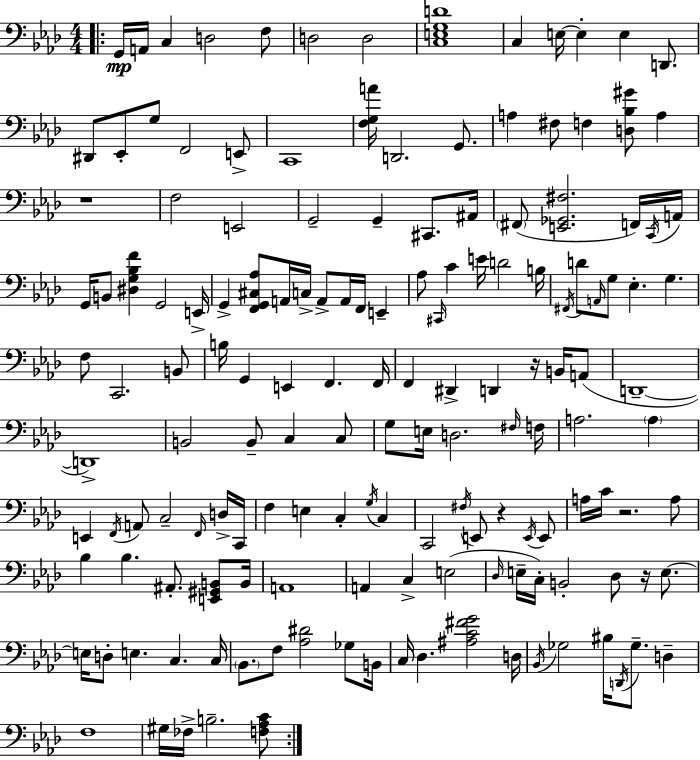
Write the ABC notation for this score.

X:1
T:
M:4/4
L:1/8
K:Ab clef=bass
|: !mp!G,,/2 =A,,/2 C,2 =D,4 F, | =D,4 =D,4 | [C,=E,G,=D]8 | C,2 =E,/2- .=E,2 =E,2 =D,,3/2 |
^D,, .E,, G, F,,4 !accent!=E,, | C,,8 | [F,G,=A]/2 =D,,6 G,,3/2 | =A,2 ^F, =F,2 [=D,B,^G] =A,2 |
z8 | F,4 =E,,4 | !tenuto!G,,4 !tenuto!G,,2 ^C,,3/2 ^A,,/2 | (^F,, [=E,,_G,,^F,]6 =F,,/2) {/C,,/2} =A,,/2 |
G,,/2 =B,, [^D,G,_B,F]2 G,,4 !accent!=E,,/2 | !accent!G,,2 [F,,G,,^C,A,] =A,,/2 !accent!=C,/2 !accent!=A,, =A,,/2 F,,/2 !tenuto!=E,,2 | A, {^C,,/2} =C2 =E/2 =D4 =B,/2 | {/^F,,/2} =D {=A,,/2} G, .E,3 G,3 |
F, C,,6 =B,, | =B,/2 G,,2 =E,,2 F,,3 F,,/2 | F,,2 !accent!^D,,2 =D,,2 z/2 =B,,/2 (=A,, | !tenuto!=D,,8- |
!accent!=D,,8) | =B,,4 !tenuto!=B,, C,2 C, | G, =E,/2 =D,6 {^F,/2} =F,/2 | =A,6 =A,2 |
=E,,2 {/F,,/2} =A,, !tenuto!C,4 {F,,/2} !accent!=D,/2 C,,/2 | F,2 =E,2 .C,2 {/G,/2} C,2 | C,,4 {/^F,/2} =E,, z2 {/=E,,/2} =E,, | =A,/2 C/2 z6 =A, |
B,2 B,3 .^A,,3/2 [=E,,^G,,=B,,] =B,,/2 | =A,,8 | =A,,2 !accent!C,2 (=E,4 | {D,/2} !tenuto!=E,/2 .C,/2) .=B,,4 D, z/2 =E,3/2- |
=E,/2 .=D, =E,3 C,3 C,/2 | B,,3/2 F, [A,^D]4 _G, =B,,/2 | C,/2 D,3 [^A,C^FG]4 =D,/2 | {/B,,/2} _G,4 ^B,/2 {/=D,,/2} !tenuto!_G,3/2 !tenuto!=D,2 |
F,8 | ^G,/2 !accent!_F,/2 !tenuto!=B,6 [=F,A,C] :|